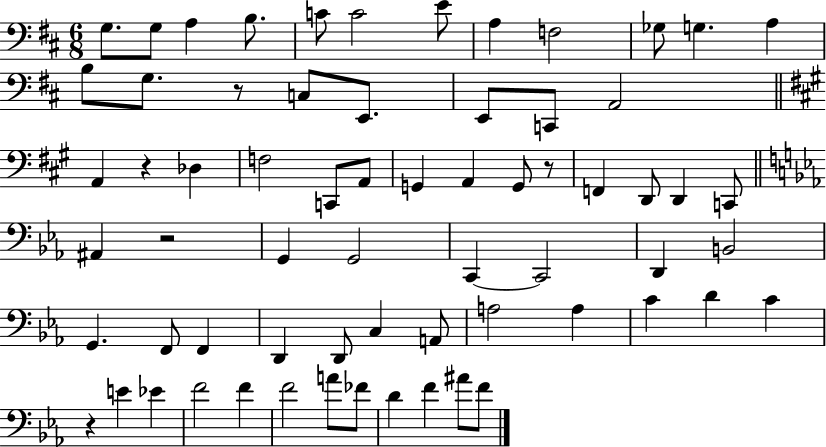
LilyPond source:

{
  \clef bass
  \numericTimeSignature
  \time 6/8
  \key d \major
  g8. g8 a4 b8. | c'8 c'2 e'8 | a4 f2 | ges8 g4. a4 | \break b8 g8. r8 c8 e,8. | e,8 c,8 a,2 | \bar "||" \break \key a \major a,4 r4 des4 | f2 c,8 a,8 | g,4 a,4 g,8 r8 | f,4 d,8 d,4 c,8 | \break \bar "||" \break \key c \minor ais,4 r2 | g,4 g,2 | c,4~ c,2 | d,4 b,2 | \break g,4. f,8 f,4 | d,4 d,8 c4 a,8 | a2 a4 | c'4 d'4 c'4 | \break r4 e'4 ees'4 | f'2 f'4 | f'2 a'8 fes'8 | d'4 f'4 ais'8 f'8 | \break \bar "|."
}